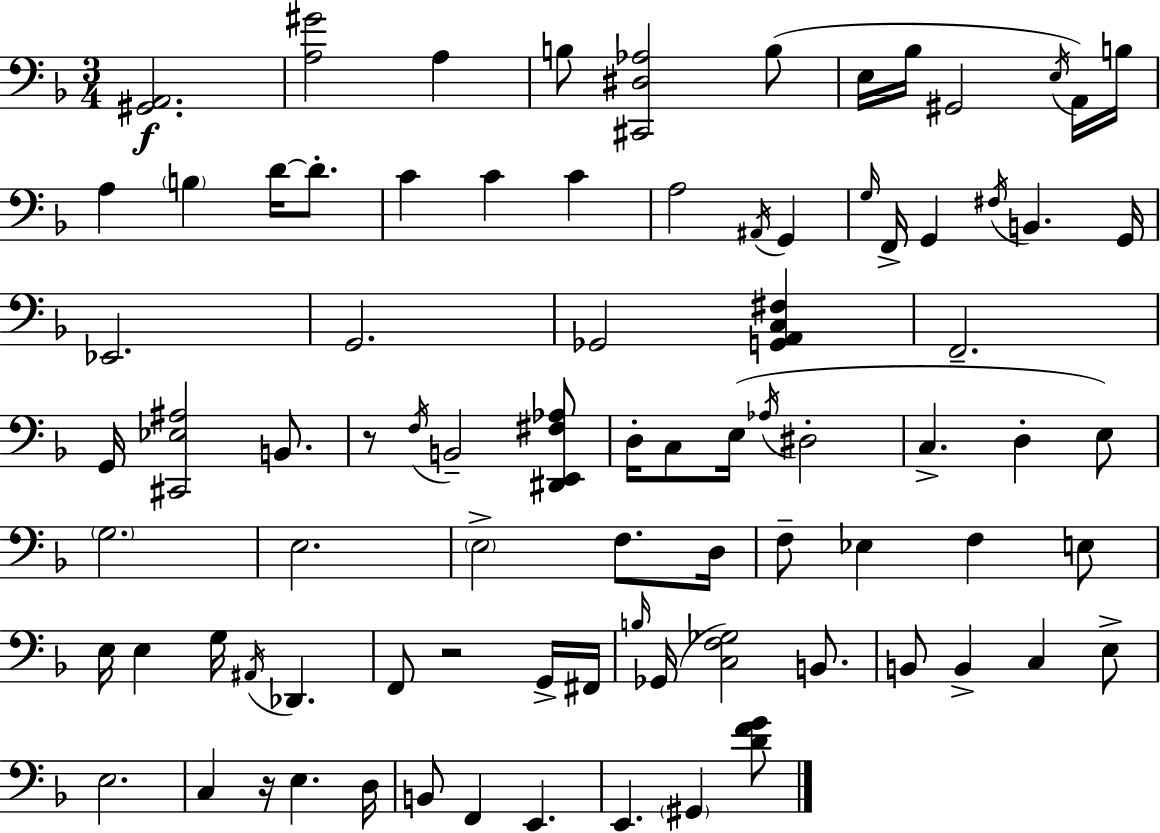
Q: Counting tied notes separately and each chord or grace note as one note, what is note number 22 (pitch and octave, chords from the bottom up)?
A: G2